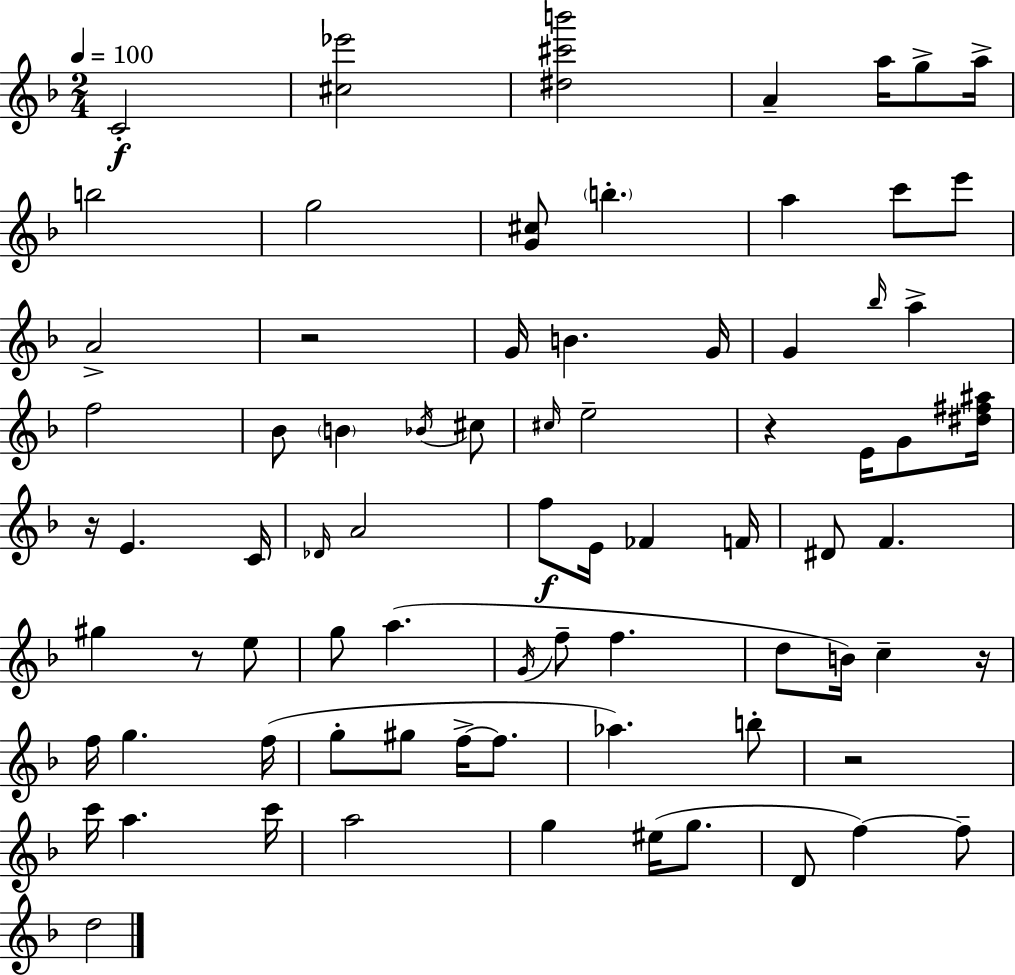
C4/h [C#5,Eb6]/h [D#5,C#6,B6]/h A4/q A5/s G5/e A5/s B5/h G5/h [G4,C#5]/e B5/q. A5/q C6/e E6/e A4/h R/h G4/s B4/q. G4/s G4/q {Bb5/s} A5/q F5/h Bb4/e B4/q {Bb4/s} C#5/e {C#5/s} E5/h R/q E4/s G4/e [D#5,F#5,A#5]/s R/s E4/q. C4/s {Db4/s} A4/h F5/e E4/s Fb4/q F4/s D#4/e F4/q. G#5/q R/e E5/e G5/e A5/q. {G4/s} F5/e F5/q. D5/e B4/s C5/q R/s F5/s G5/q. F5/s G5/e G#5/e F5/s F5/e. Ab5/q. B5/e R/h C6/s A5/q. C6/s A5/h G5/q E#5/s G5/e. D4/e F5/q F5/e D5/h